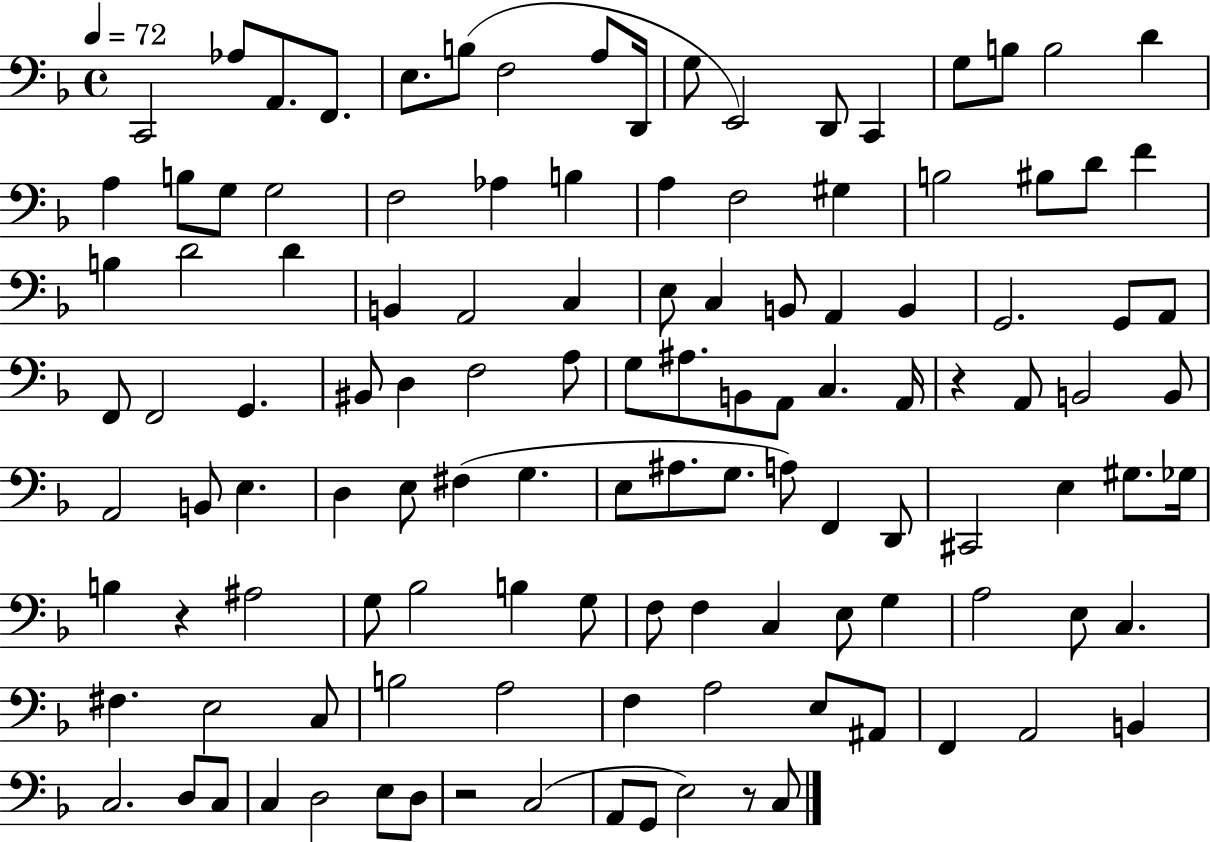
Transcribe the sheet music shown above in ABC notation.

X:1
T:
M:C
L:1/8
Q:1/4=72
K:F clef=bass
C,,4 _A, =A,,3/2 F,,3/2 | E,3/2 (=B, F,4 A, D,,/2 | G, E,,4) D,, C,,2 | G, =B, =B,4 D2 |
A,2 =B, G, G,4 | F,4 _A,2 =B,2 | A,2 F,4 ^G,2 | =B,4 ^B, D F2 |
=B,2 D4 D2 | =B,,2 A,,4 C,2 | E, C,2 =B,, A,,2 =B,,2 | G,,6 G,, A,, |
F,, F,,4 G,,3 | ^B,, D,2 F,4 A, | G, ^A,3/2 =B,, =A,, C,3 =A,,/2 | z2 A,, =B,,4 =B,, |
A,,4 =B,, E,3 | D,2 E, (^F,2 G,3 | E, ^A,3/2 G,3/2 =A,) F,,2 D,, | ^C,,4 E,2 ^G,3/2 _G,/2 |
=B,2 z2 ^A,4 | G, B,4 =B,2 G, | F, F,2 C,2 E, G,2 | A,4 E, C,3 |
^F,3 E,4 C, | =B,4 A,4 | F,2 A,4 E, ^A,, | F,,2 A,,4 =B,,2 |
C,6 D, C, | C,2 D,4 E, D, | z4 (C,4 | A,, G,, E,4) z C, |]